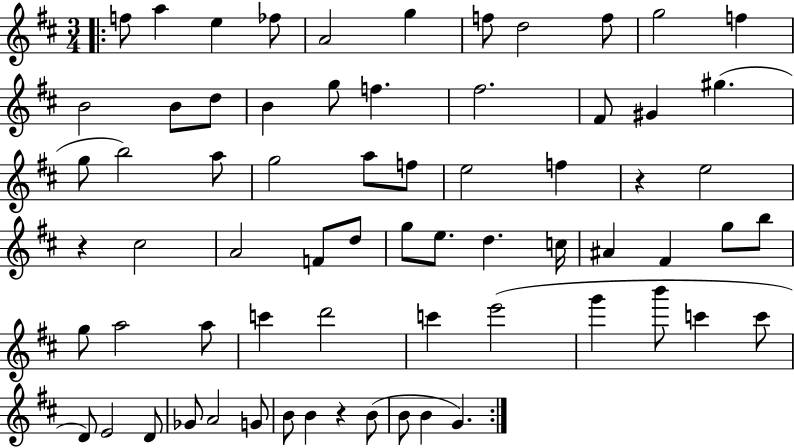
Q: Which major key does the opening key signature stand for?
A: D major